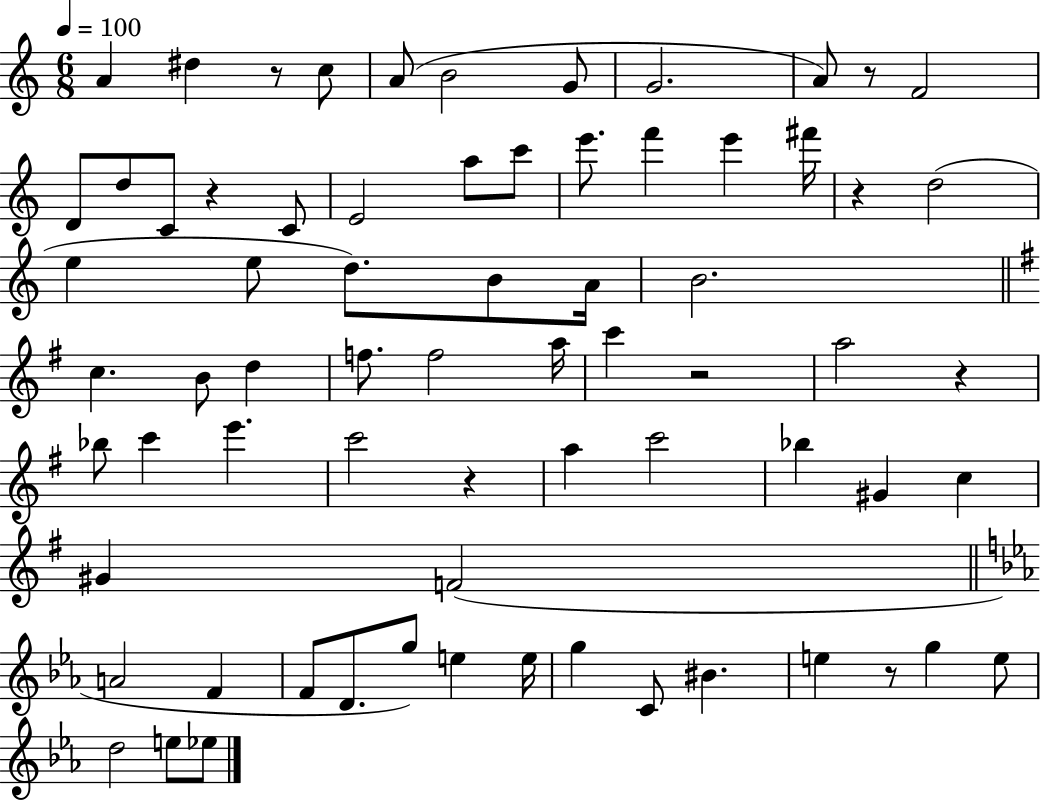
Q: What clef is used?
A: treble